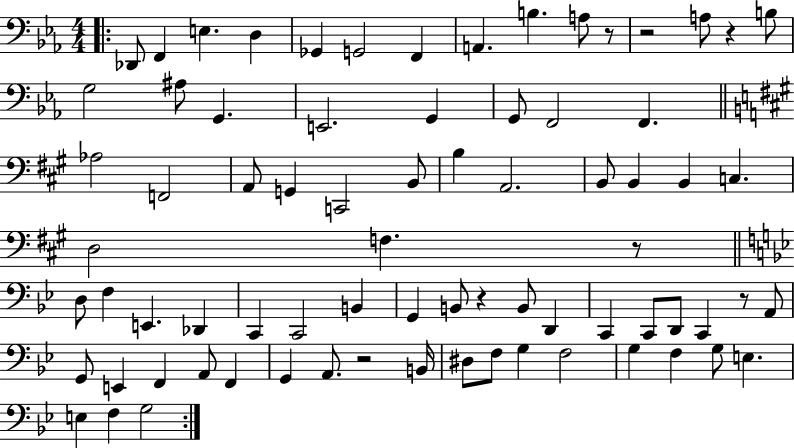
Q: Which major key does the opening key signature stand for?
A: Eb major